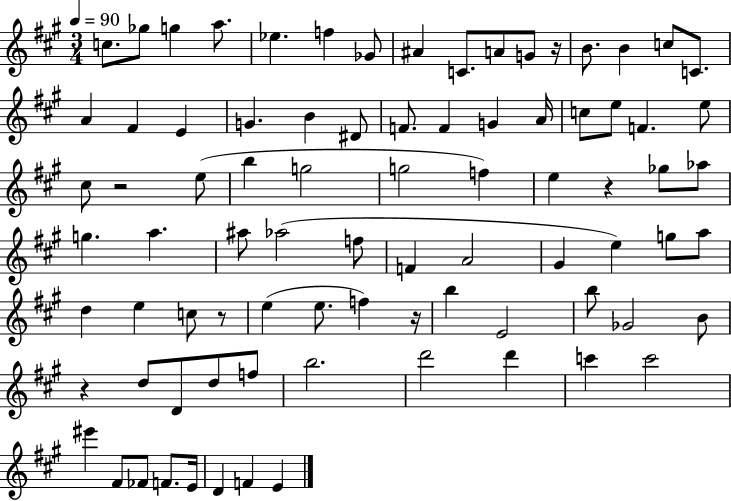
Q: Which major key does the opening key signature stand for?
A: A major